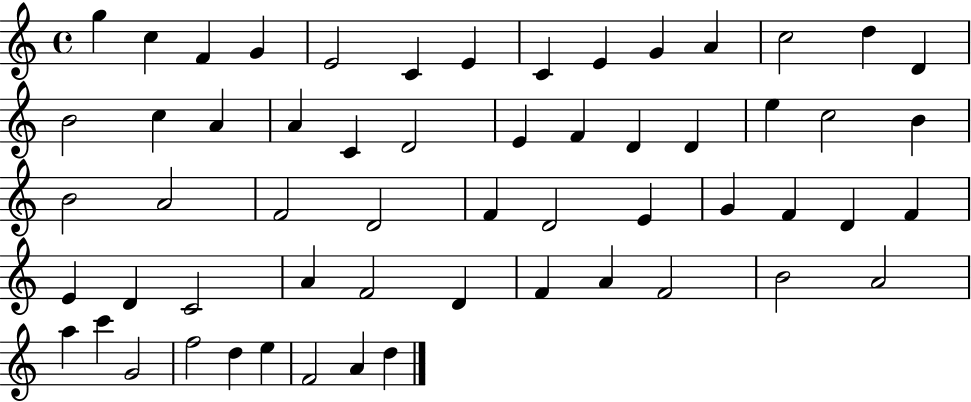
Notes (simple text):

G5/q C5/q F4/q G4/q E4/h C4/q E4/q C4/q E4/q G4/q A4/q C5/h D5/q D4/q B4/h C5/q A4/q A4/q C4/q D4/h E4/q F4/q D4/q D4/q E5/q C5/h B4/q B4/h A4/h F4/h D4/h F4/q D4/h E4/q G4/q F4/q D4/q F4/q E4/q D4/q C4/h A4/q F4/h D4/q F4/q A4/q F4/h B4/h A4/h A5/q C6/q G4/h F5/h D5/q E5/q F4/h A4/q D5/q